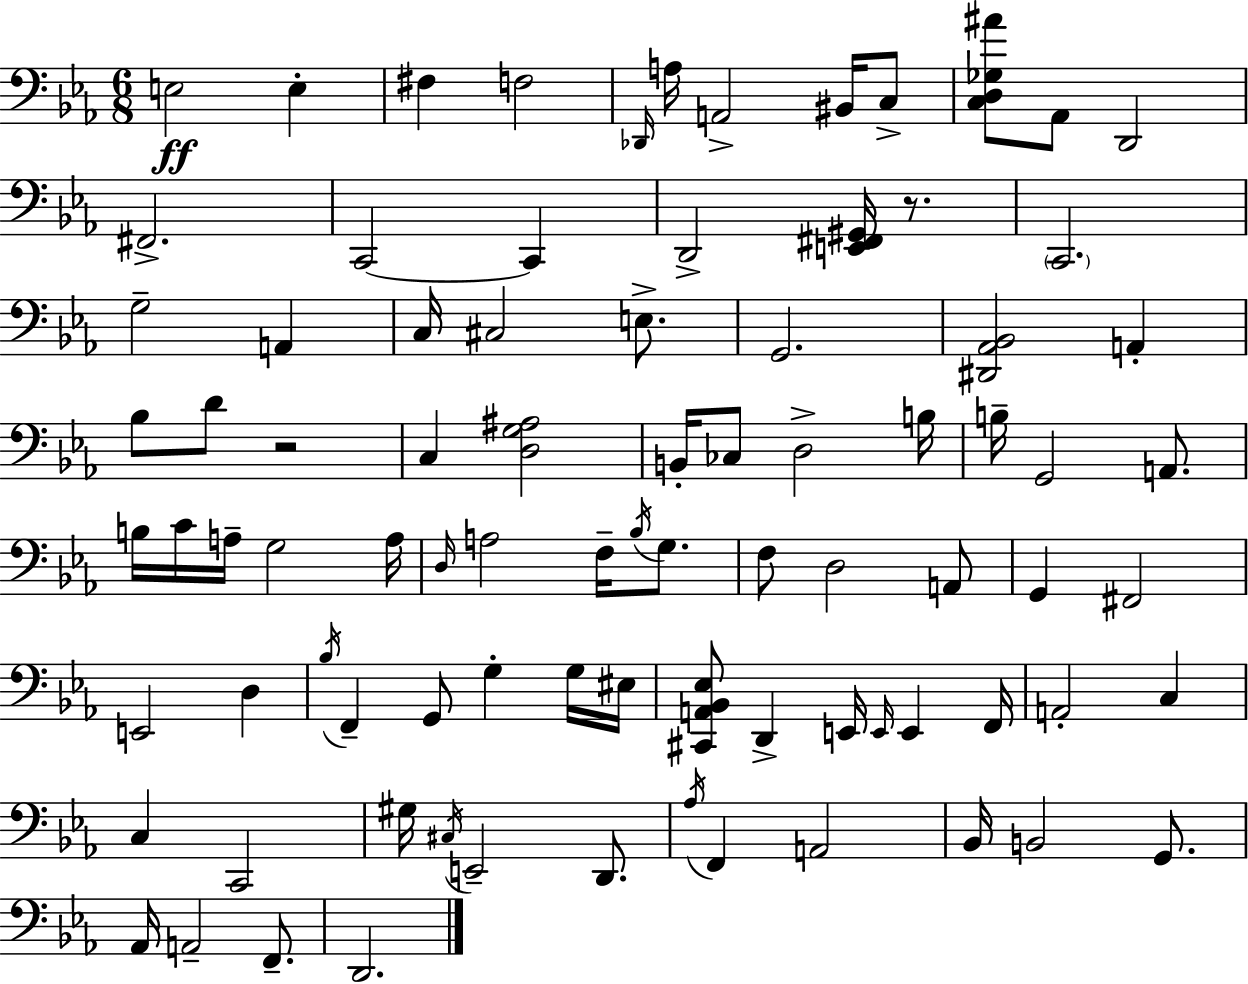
{
  \clef bass
  \numericTimeSignature
  \time 6/8
  \key c \minor
  e2\ff e4-. | fis4 f2 | \grace { des,16 } a16 a,2-> bis,16 c8-> | <c d ges ais'>8 aes,8 d,2 | \break fis,2.-> | c,2~ c,4 | d,2-> <e, fis, gis,>16 r8. | \parenthesize c,2. | \break g2-- a,4 | c16 cis2 e8.-> | g,2. | <dis, aes, bes,>2 a,4-. | \break bes8 d'8 r2 | c4 <d g ais>2 | b,16-. ces8 d2-> b16 | b16-- g,2 a,8. | \break b16 c'16 a16-- g2 a16 | \grace { d16 } a2 f16-- \acciaccatura { bes16 } g8. | f8 d2 a,8 | g,4 fis,2 | \break e,2 d4 | \acciaccatura { bes16 } f,4-- g,8 g4-. g16 eis16 | <cis, a, bes, ees>8 d,4-> e,16 \grace { e,16 } e,4 f,16 | a,2-. c4 | \break c4 c,2 | gis16 \acciaccatura { cis16 } e,2-- d,8. | \acciaccatura { aes16 } f,4 a,2 | bes,16 b,2 g,8. | \break aes,16 a,2-- f,8.-- | d,2. | \bar "|."
}